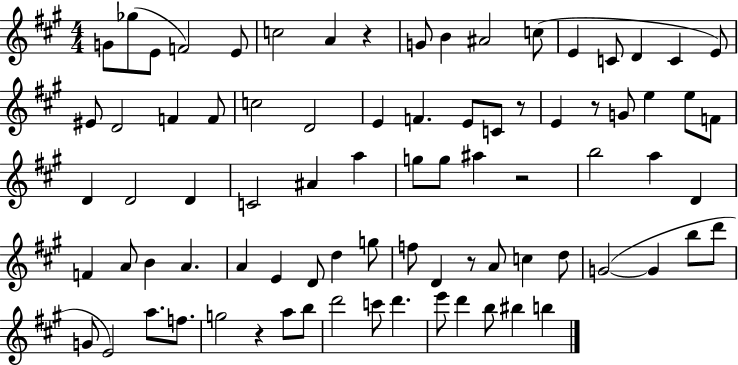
G4/e Gb5/e E4/e F4/h E4/e C5/h A4/q R/q G4/e B4/q A#4/h C5/e E4/q C4/e D4/q C4/q E4/e E#4/e D4/h F4/q F4/e C5/h D4/h E4/q F4/q. E4/e C4/e R/e E4/q R/e G4/e E5/q E5/e F4/e D4/q D4/h D4/q C4/h A#4/q A5/q G5/e G5/e A#5/q R/h B5/h A5/q D4/q F4/q A4/e B4/q A4/q. A4/q E4/q D4/e D5/q G5/e F5/e D4/q R/e A4/e C5/q D5/e G4/h G4/q B5/e D6/e G4/e E4/h A5/e. F5/e. G5/h R/q A5/e B5/e D6/h C6/e D6/q. E6/e D6/q B5/e B#5/q B5/q